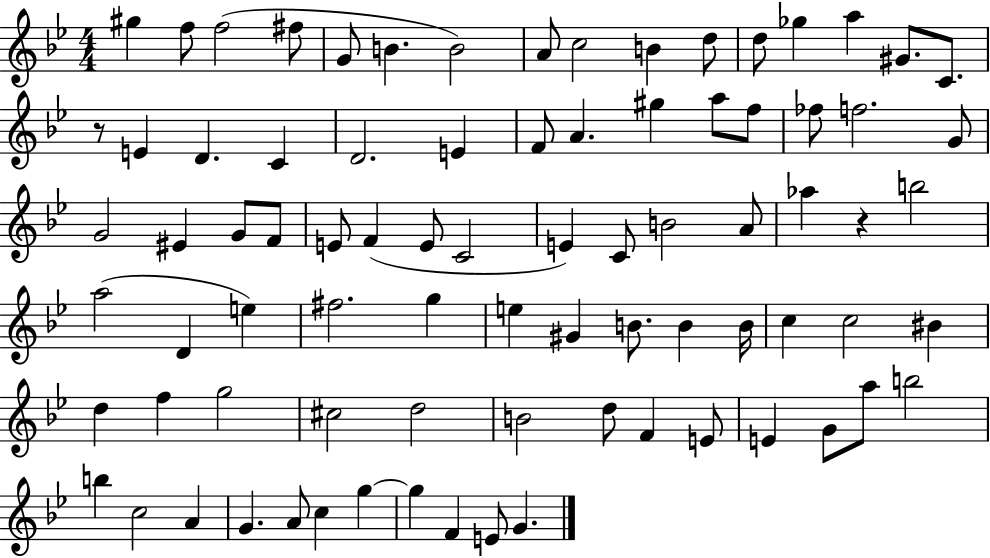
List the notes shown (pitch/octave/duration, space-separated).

G#5/q F5/e F5/h F#5/e G4/e B4/q. B4/h A4/e C5/h B4/q D5/e D5/e Gb5/q A5/q G#4/e. C4/e. R/e E4/q D4/q. C4/q D4/h. E4/q F4/e A4/q. G#5/q A5/e F5/e Fb5/e F5/h. G4/e G4/h E#4/q G4/e F4/e E4/e F4/q E4/e C4/h E4/q C4/e B4/h A4/e Ab5/q R/q B5/h A5/h D4/q E5/q F#5/h. G5/q E5/q G#4/q B4/e. B4/q B4/s C5/q C5/h B#4/q D5/q F5/q G5/h C#5/h D5/h B4/h D5/e F4/q E4/e E4/q G4/e A5/e B5/h B5/q C5/h A4/q G4/q. A4/e C5/q G5/q G5/q F4/q E4/e G4/q.